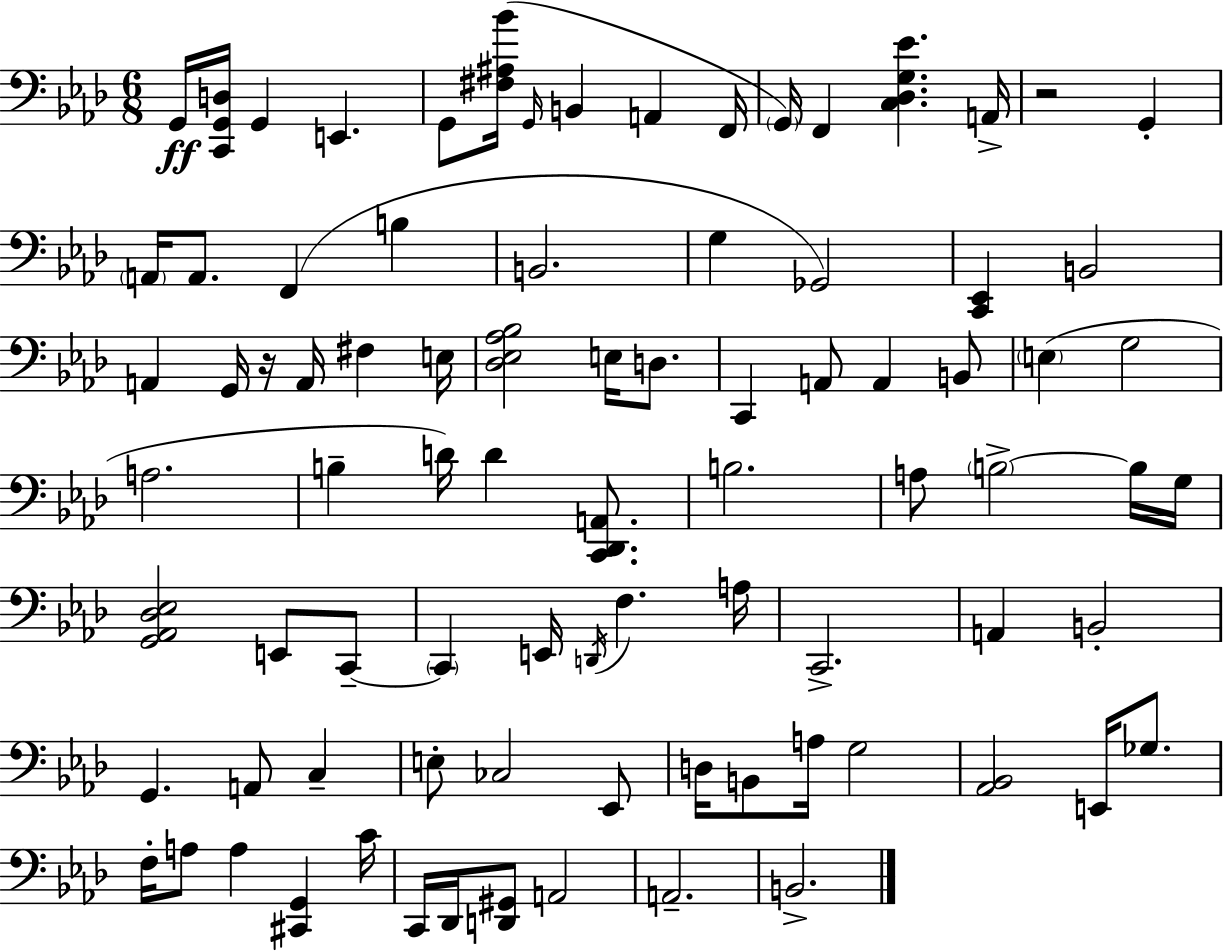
G2/s [C2,G2,D3]/s G2/q E2/q. G2/e [F#3,A#3,Bb4]/s {G2/s} B2/q A2/q F2/s G2/s F2/q [C3,Db3,G3,Eb4]/q. A2/s R/h G2/q A2/s A2/e. F2/q B3/q B2/h. G3/q Gb2/h [C2,Eb2]/q B2/h A2/q G2/s R/s A2/s F#3/q E3/s [Db3,Eb3,Ab3,Bb3]/h E3/s D3/e. C2/q A2/e A2/q B2/e E3/q G3/h A3/h. B3/q D4/s D4/q [C2,Db2,A2]/e. B3/h. A3/e B3/h B3/s G3/s [G2,Ab2,Db3,Eb3]/h E2/e C2/e C2/q E2/s {D2/s} F3/q. A3/s C2/h. A2/q B2/h G2/q. A2/e C3/q E3/e Cb3/h Eb2/e D3/s B2/e A3/s G3/h [Ab2,Bb2]/h E2/s Gb3/e. F3/s A3/e A3/q [C#2,G2]/q C4/s C2/s Db2/s [D2,G#2]/e A2/h A2/h. B2/h.